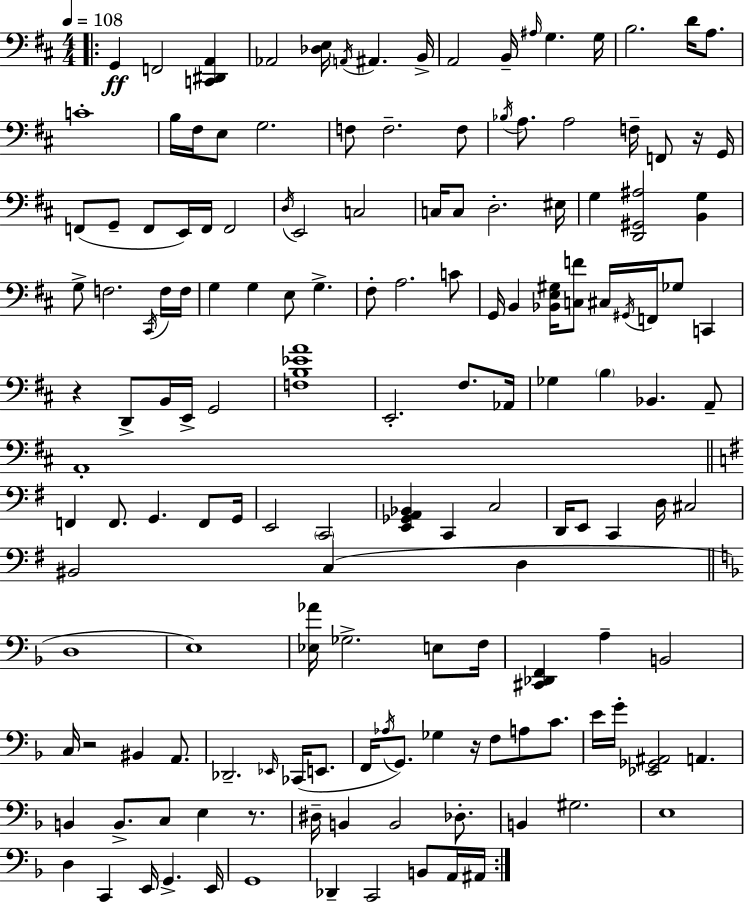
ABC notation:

X:1
T:
M:4/4
L:1/8
Q:1/4=108
K:D clef=bass
|: !ff!G,,2 =F,,4 [=C,,^D,,A,,]2 | _A,,4 [_D,E,]/2 {/=A,,/2} ^A,,3 !accent!B,,/2 | A,,4 !tenuto!B,,/2 {^A,/2} G,3 G,/2 | B,6 D/2 A,3/2 |
.=C8 | B,/2 F,/2 E, G,6 | =F, !tenuto!=F,6 =F, | {/_B,/2} A,3/2 A,4 !tenuto!=F,/2 =F,, z/2 G,,/2 |
(=F,, !tenuto!G,, =F,, E,,/2) =F,,/2 =F,,4 | {/D,/2} E,,4 =C,4 | =C,/2 =C, .D,6 ^E,/2 | G,2 [D,,^G,,^A,]4 [B,,=G,]2 |
!accent!G, =F,6 {/C,,/2} =F,/2 =F,/2 | G,2 G,2 E, !accent!G,3 | .F, A,6 =C | G,,/2 B,,2 [_B,,E,^G,]/2 [=C,=F] ^C,/2 {/^G,,/2} =F,,/2 _G, =C,,2 |
z2 !accent!D,, B,,/2 !accent!E,,/2 G,,4 | [=F,B,_EA]8 | .E,,6 F,3/2 _A,,/2 | _G,2 B,2 _B,,3 !tenuto!A,, |
.A,,8 ||
K:Em clef=bass
=F,,2 =F,,3/2 G,,3 =F,, G,,/2 | E,,4 C,,4 | [E,,_G,,A,,_B,,]2 C,,2 C,4 | D,,/2 E,, C,,2 D,/2 ^C,4 |
^B,,4 (C,2 D,2 ||
K:F clef=bass
D,8 | E,8) | [_E,_A]/2 !accent!_G,6 =E, F,/2 | [^C,,_D,,F,,]2 !tenuto!A,2 =B,,4 |
C,/2 z4 ^B,,2 A,,3/2 | !tenuto!_D,,6 {_E,,/2} (_C,,/2 =E,,3/2 | F,,/2 {/_A,/2} G,,3/2) _G,2 z/2 F, =A, C3/2 | E/2 .G/2 [_E,,_G,,^A,,]4 =A,,3 |
=B,,2 !accent!=B,,3/2 C, E,2 z3/2 | !tenuto!^D,/2 =B,,2 =B,,4 ._D,3/2 | =B,,2 ^G,6 | E,8 |
D,2 C,,2 E,,/2 !accent!G,,3 E,,/2 | G,,8 | !tenuto!_D,,2 C,,4 =B,, A,,/2 ^A,,/2 :|